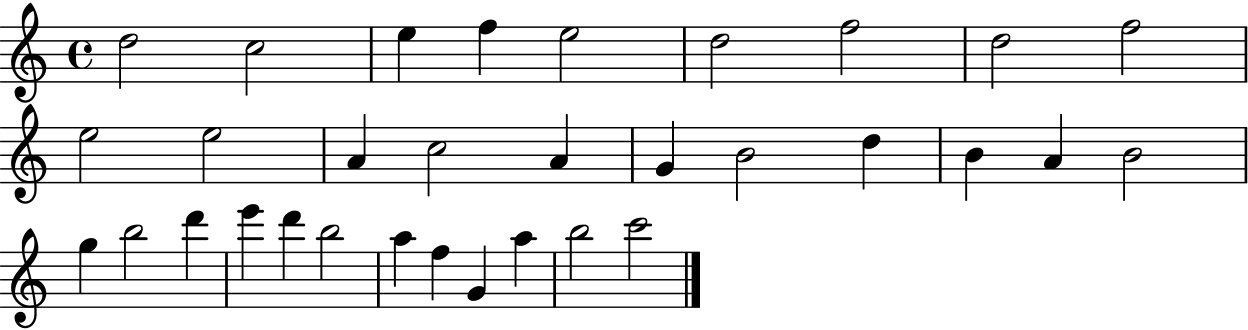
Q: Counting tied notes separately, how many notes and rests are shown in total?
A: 32